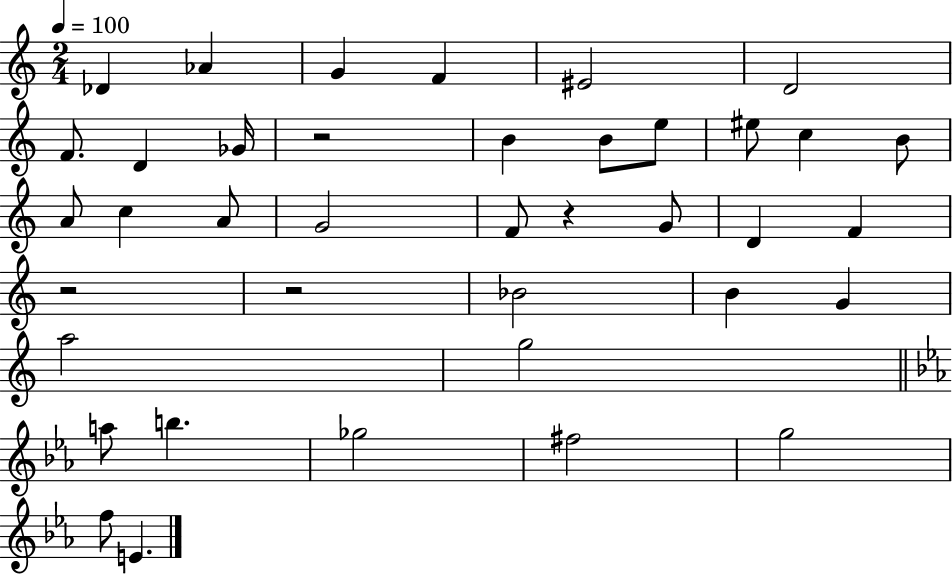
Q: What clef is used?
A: treble